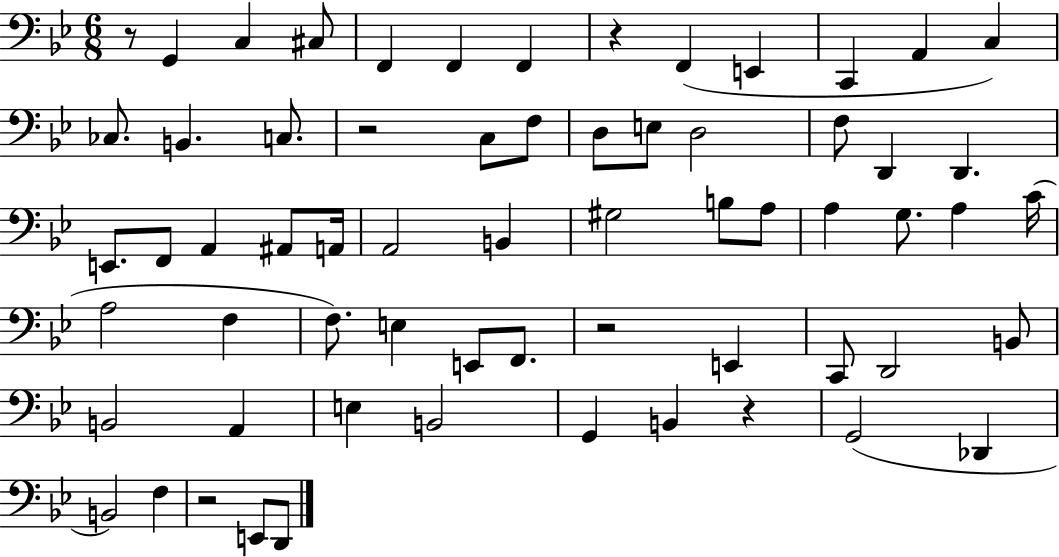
R/e G2/q C3/q C#3/e F2/q F2/q F2/q R/q F2/q E2/q C2/q A2/q C3/q Cb3/e. B2/q. C3/e. R/h C3/e F3/e D3/e E3/e D3/h F3/e D2/q D2/q. E2/e. F2/e A2/q A#2/e A2/s A2/h B2/q G#3/h B3/e A3/e A3/q G3/e. A3/q C4/s A3/h F3/q F3/e. E3/q E2/e F2/e. R/h E2/q C2/e D2/h B2/e B2/h A2/q E3/q B2/h G2/q B2/q R/q G2/h Db2/q B2/h F3/q R/h E2/e D2/e